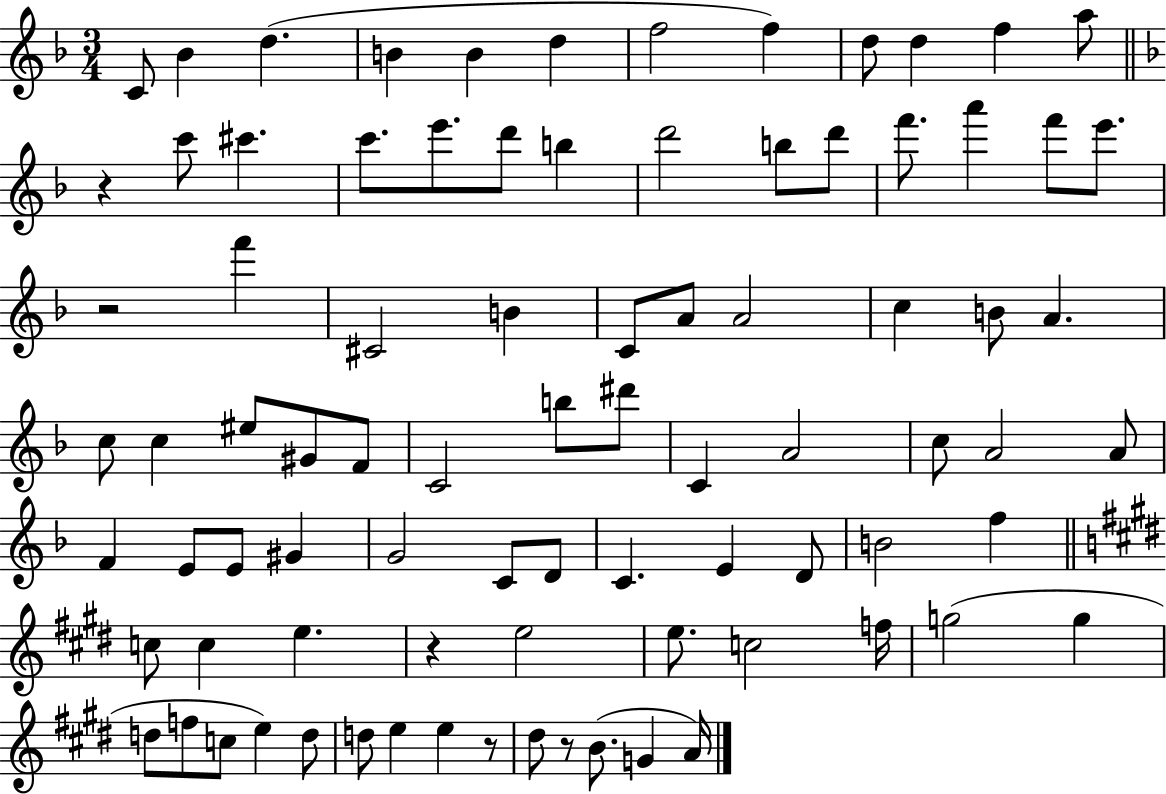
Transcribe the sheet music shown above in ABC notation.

X:1
T:
M:3/4
L:1/8
K:F
C B2 (d3 | =B2 =B2 d2 | f4 f2) | d d2 f2 a ||
K:F
z2 c' ^c'3 | c'3/2 e'3/2 d' =b2 | d'4 =b d' | f'3/2 a'2 f' e'3/2 |
z4 f'2 | ^C4 =B2 | C A A4 | c2 =B A3 |
c c2 ^e ^G F | C4 =b ^d' | C2 A4 | c A4 A |
F2 E E ^G2 | G4 C D | C3 E2 D | =B4 f2 ||
K:E
=c =c2 e3 | z2 e4 | e3/2 =c4 =f/2 | (=g4 =g2 |
=d =f =c e2) =d | =d e2 e2 z | d z (B3/2 =G2 A/2) |]